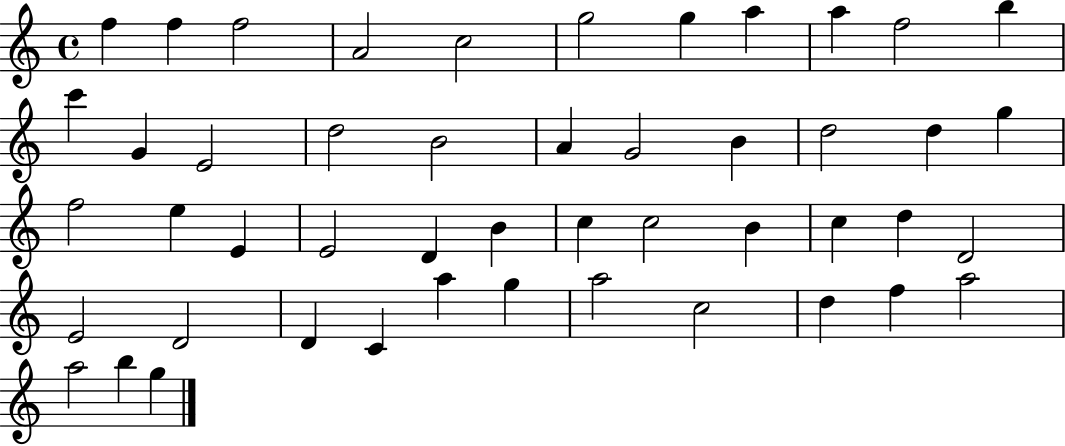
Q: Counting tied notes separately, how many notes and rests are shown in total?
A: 48